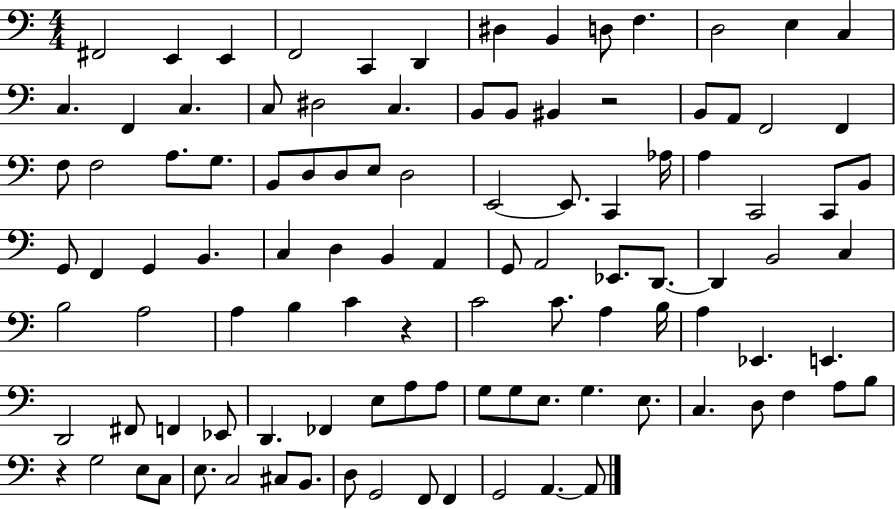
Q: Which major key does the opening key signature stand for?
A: C major